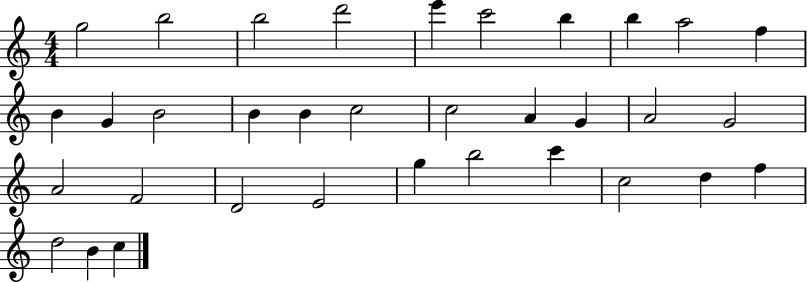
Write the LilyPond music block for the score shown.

{
  \clef treble
  \numericTimeSignature
  \time 4/4
  \key c \major
  g''2 b''2 | b''2 d'''2 | e'''4 c'''2 b''4 | b''4 a''2 f''4 | \break b'4 g'4 b'2 | b'4 b'4 c''2 | c''2 a'4 g'4 | a'2 g'2 | \break a'2 f'2 | d'2 e'2 | g''4 b''2 c'''4 | c''2 d''4 f''4 | \break d''2 b'4 c''4 | \bar "|."
}